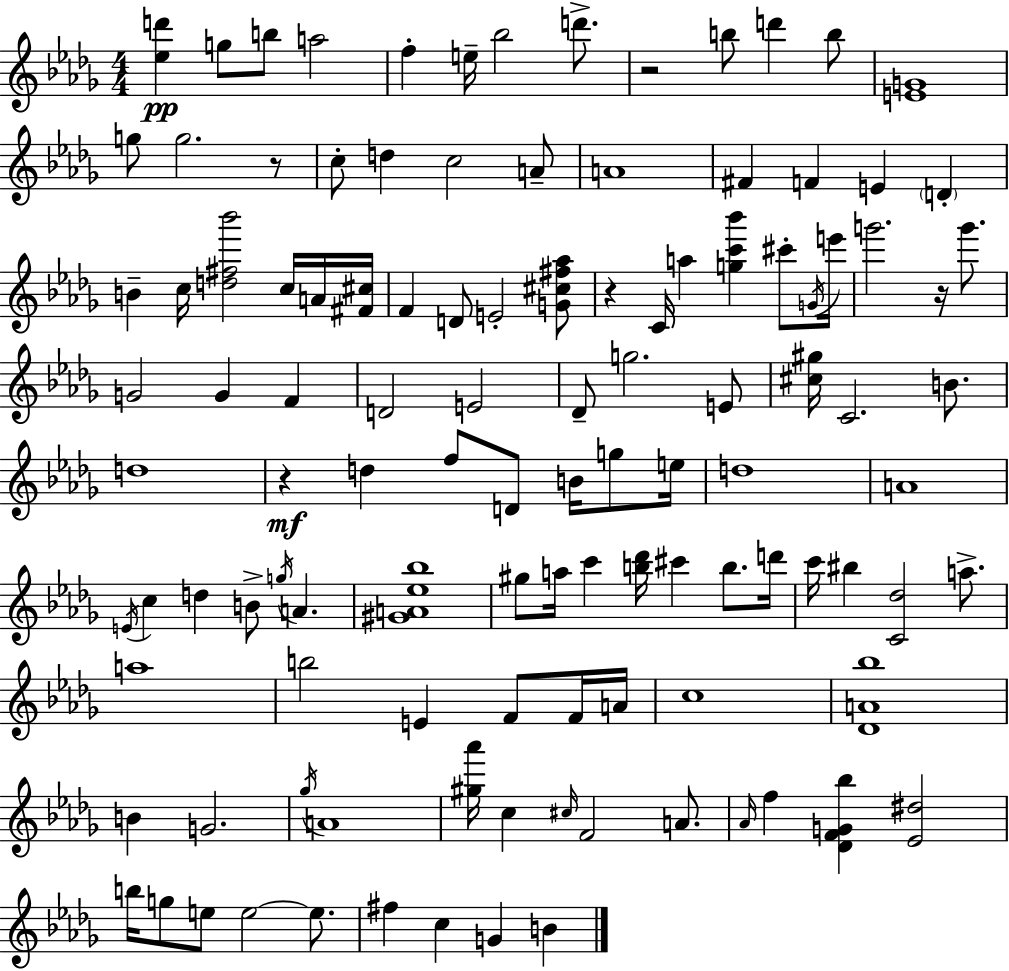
[Eb5,D6]/q G5/e B5/e A5/h F5/q E5/s Bb5/h D6/e. R/h B5/e D6/q B5/e [E4,G4]/w G5/e G5/h. R/e C5/e D5/q C5/h A4/e A4/w F#4/q F4/q E4/q D4/q B4/q C5/s [D5,F#5,Bb6]/h C5/s A4/s [F#4,C#5]/s F4/q D4/e E4/h [G4,C#5,F#5,Ab5]/e R/q C4/s A5/q [G5,C6,Bb6]/q C#6/e {G4/s} E6/s G6/h. R/s G6/e. G4/h G4/q F4/q D4/h E4/h Db4/e G5/h. E4/e [C#5,G#5]/s C4/h. B4/e. D5/w R/q D5/q F5/e D4/e B4/s G5/e E5/s D5/w A4/w {E4/s} C5/q D5/q B4/e {G5/s} A4/q. [G#4,A4,Eb5,Bb5]/w G#5/e A5/s C6/q [B5,Db6]/s C#6/q B5/e. D6/s C6/s B#5/q [C4,Db5]/h A5/e. A5/w B5/h E4/q F4/e F4/s A4/s C5/w [Db4,A4,Bb5]/w B4/q G4/h. {Gb5/s} A4/w [G#5,Ab6]/s C5/q {C#5/s} F4/h A4/e. {Ab4/s} F5/q [Db4,F4,G4,Bb5]/q [Eb4,D#5]/h B5/s G5/e E5/e E5/h E5/e. F#5/q C5/q G4/q B4/q